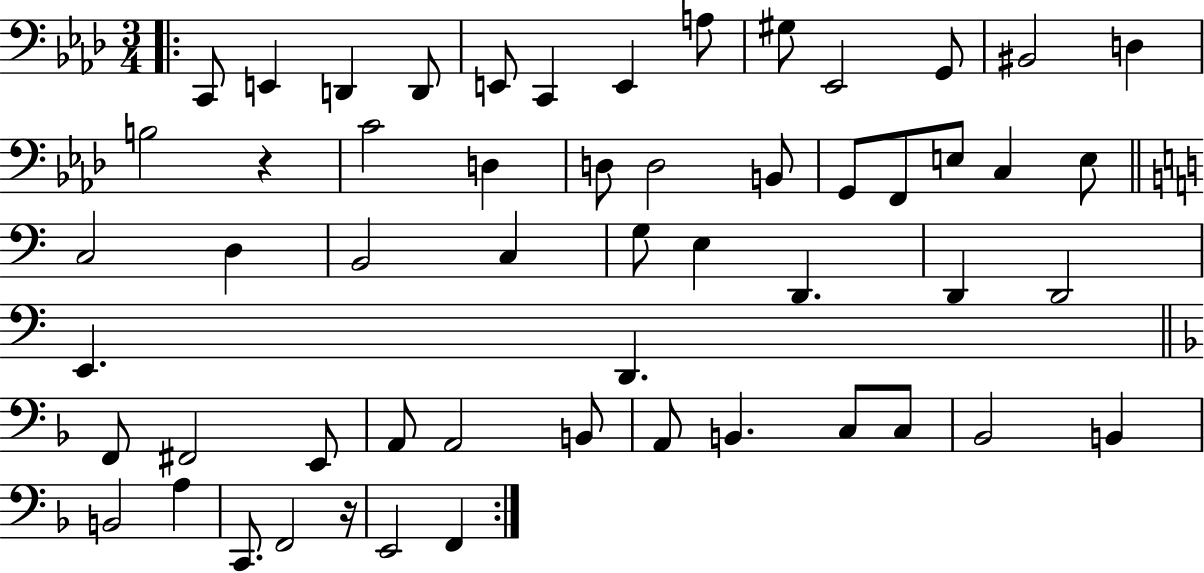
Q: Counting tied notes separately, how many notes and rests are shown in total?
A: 55